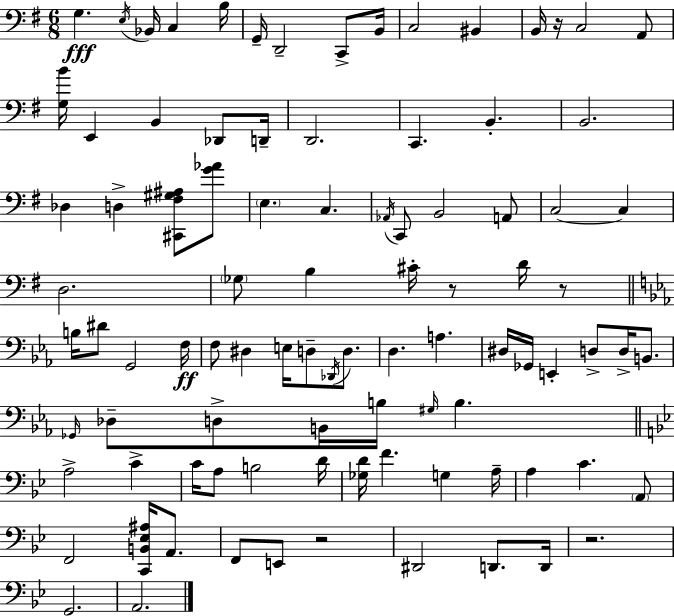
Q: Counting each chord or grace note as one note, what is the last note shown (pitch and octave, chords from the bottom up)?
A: A2